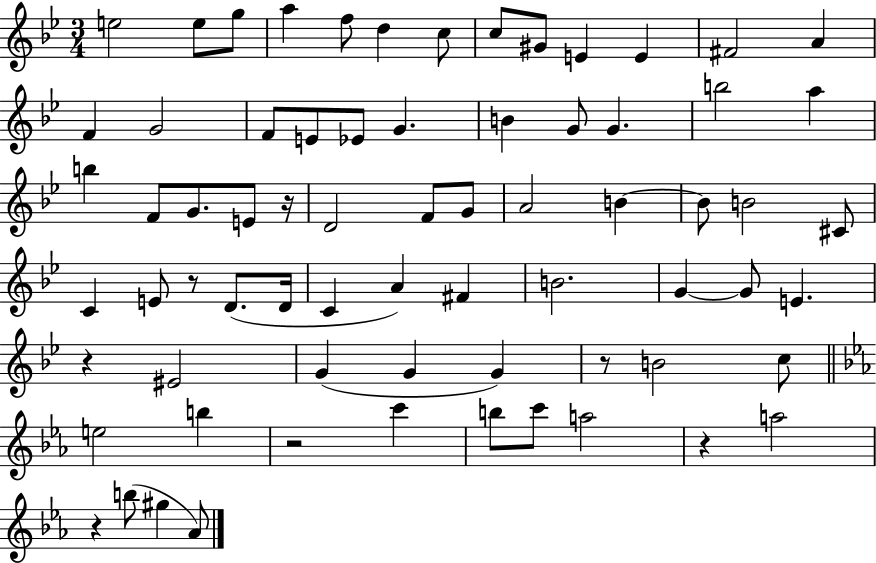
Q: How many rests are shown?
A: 7